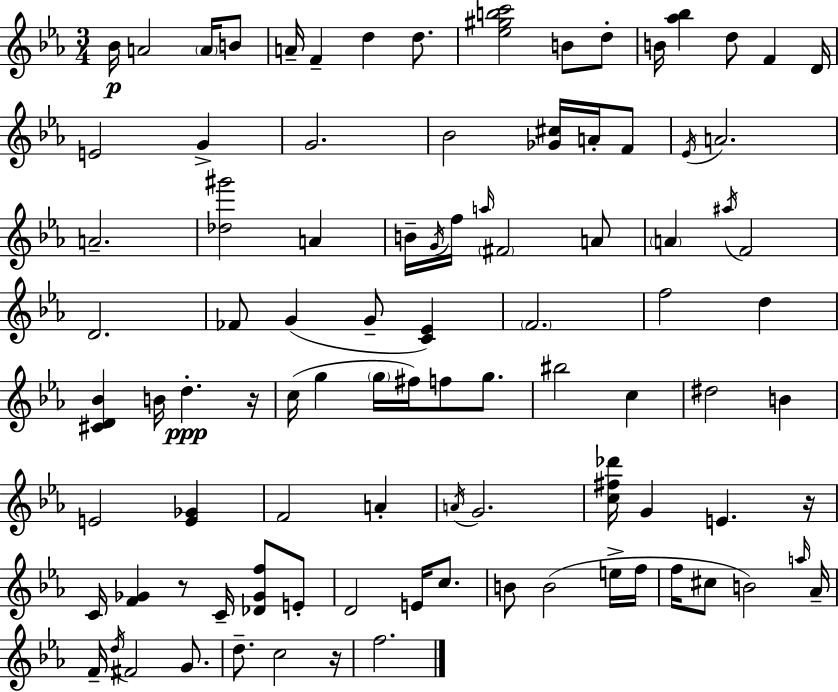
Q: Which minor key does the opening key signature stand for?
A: C minor